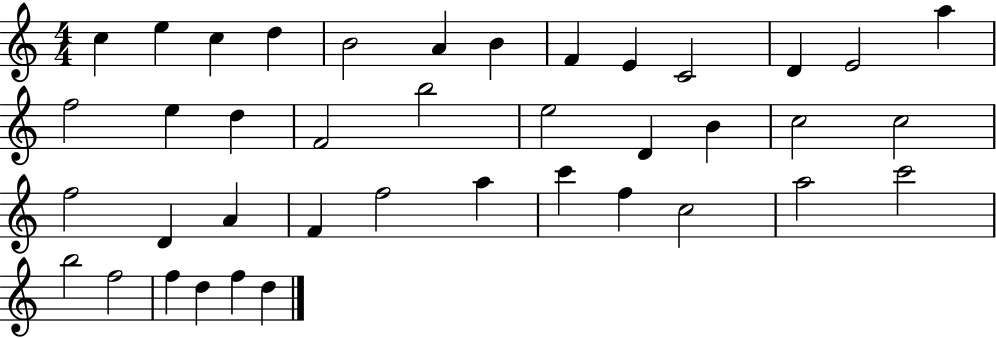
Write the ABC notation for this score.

X:1
T:
M:4/4
L:1/8
K:C
c2 e2 c2 d2 | B4 A2 B2 | F2 E2 C4 | D2 E4 a2 |
f4 e2 d2 | F4 b4 | e4 D2 B2 | c4 c4 |
f4 D2 A2 | F2 f4 a2 | c'2 f2 c4 | a4 c'4 |
b4 f4 | f2 d2 f2 d2 |]